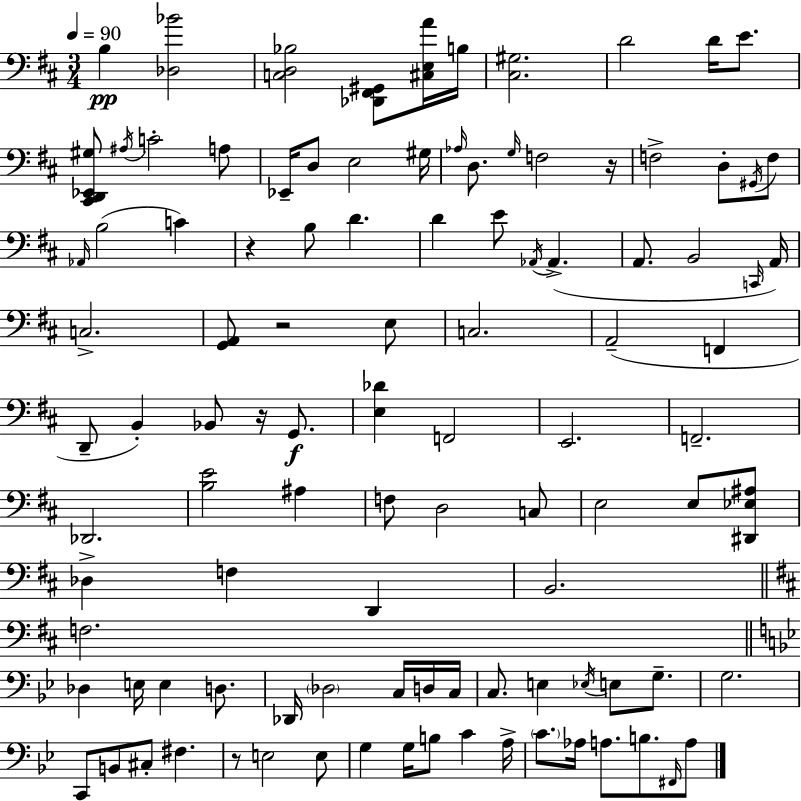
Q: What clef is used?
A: bass